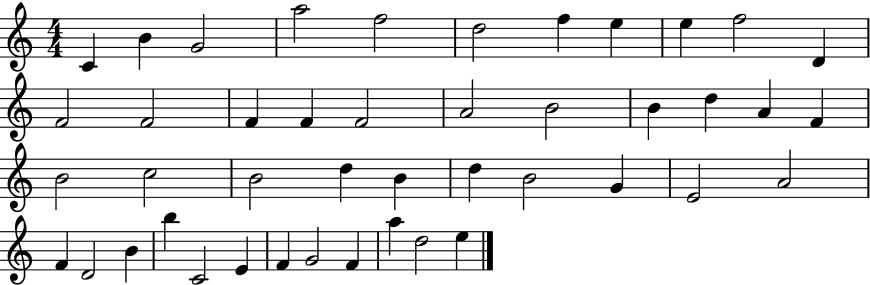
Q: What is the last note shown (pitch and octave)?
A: E5